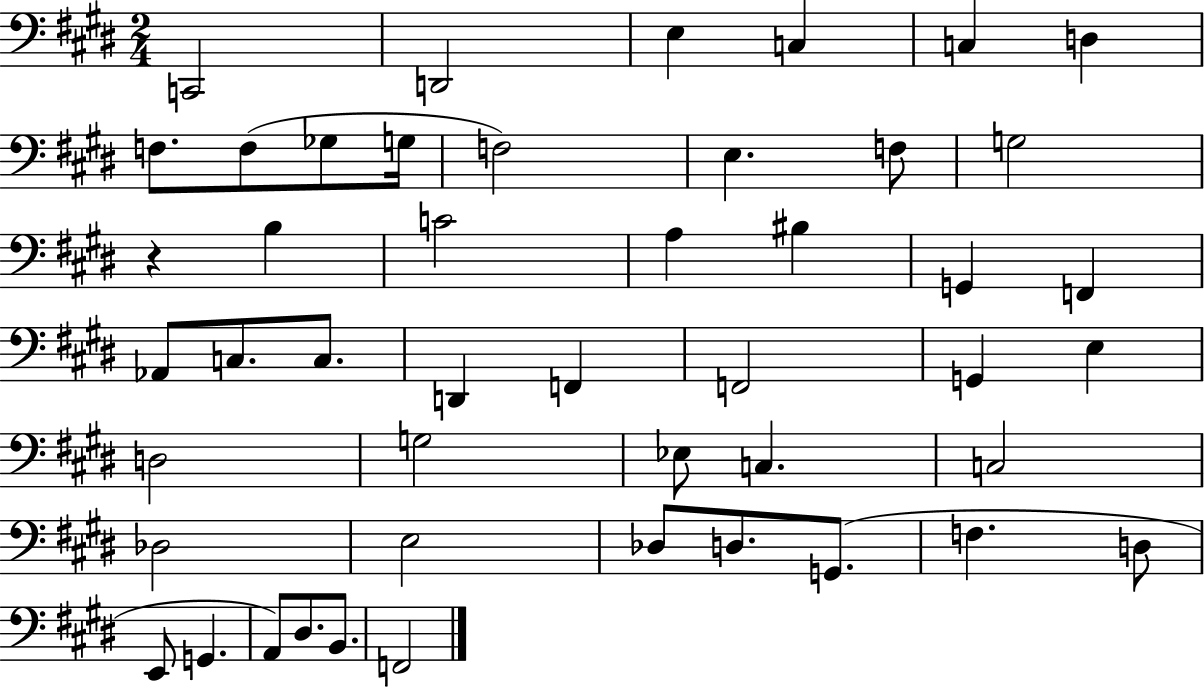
C2/h D2/h E3/q C3/q C3/q D3/q F3/e. F3/e Gb3/e G3/s F3/h E3/q. F3/e G3/h R/q B3/q C4/h A3/q B#3/q G2/q F2/q Ab2/e C3/e. C3/e. D2/q F2/q F2/h G2/q E3/q D3/h G3/h Eb3/e C3/q. C3/h Db3/h E3/h Db3/e D3/e. G2/e. F3/q. D3/e E2/e G2/q. A2/e D#3/e. B2/e. F2/h